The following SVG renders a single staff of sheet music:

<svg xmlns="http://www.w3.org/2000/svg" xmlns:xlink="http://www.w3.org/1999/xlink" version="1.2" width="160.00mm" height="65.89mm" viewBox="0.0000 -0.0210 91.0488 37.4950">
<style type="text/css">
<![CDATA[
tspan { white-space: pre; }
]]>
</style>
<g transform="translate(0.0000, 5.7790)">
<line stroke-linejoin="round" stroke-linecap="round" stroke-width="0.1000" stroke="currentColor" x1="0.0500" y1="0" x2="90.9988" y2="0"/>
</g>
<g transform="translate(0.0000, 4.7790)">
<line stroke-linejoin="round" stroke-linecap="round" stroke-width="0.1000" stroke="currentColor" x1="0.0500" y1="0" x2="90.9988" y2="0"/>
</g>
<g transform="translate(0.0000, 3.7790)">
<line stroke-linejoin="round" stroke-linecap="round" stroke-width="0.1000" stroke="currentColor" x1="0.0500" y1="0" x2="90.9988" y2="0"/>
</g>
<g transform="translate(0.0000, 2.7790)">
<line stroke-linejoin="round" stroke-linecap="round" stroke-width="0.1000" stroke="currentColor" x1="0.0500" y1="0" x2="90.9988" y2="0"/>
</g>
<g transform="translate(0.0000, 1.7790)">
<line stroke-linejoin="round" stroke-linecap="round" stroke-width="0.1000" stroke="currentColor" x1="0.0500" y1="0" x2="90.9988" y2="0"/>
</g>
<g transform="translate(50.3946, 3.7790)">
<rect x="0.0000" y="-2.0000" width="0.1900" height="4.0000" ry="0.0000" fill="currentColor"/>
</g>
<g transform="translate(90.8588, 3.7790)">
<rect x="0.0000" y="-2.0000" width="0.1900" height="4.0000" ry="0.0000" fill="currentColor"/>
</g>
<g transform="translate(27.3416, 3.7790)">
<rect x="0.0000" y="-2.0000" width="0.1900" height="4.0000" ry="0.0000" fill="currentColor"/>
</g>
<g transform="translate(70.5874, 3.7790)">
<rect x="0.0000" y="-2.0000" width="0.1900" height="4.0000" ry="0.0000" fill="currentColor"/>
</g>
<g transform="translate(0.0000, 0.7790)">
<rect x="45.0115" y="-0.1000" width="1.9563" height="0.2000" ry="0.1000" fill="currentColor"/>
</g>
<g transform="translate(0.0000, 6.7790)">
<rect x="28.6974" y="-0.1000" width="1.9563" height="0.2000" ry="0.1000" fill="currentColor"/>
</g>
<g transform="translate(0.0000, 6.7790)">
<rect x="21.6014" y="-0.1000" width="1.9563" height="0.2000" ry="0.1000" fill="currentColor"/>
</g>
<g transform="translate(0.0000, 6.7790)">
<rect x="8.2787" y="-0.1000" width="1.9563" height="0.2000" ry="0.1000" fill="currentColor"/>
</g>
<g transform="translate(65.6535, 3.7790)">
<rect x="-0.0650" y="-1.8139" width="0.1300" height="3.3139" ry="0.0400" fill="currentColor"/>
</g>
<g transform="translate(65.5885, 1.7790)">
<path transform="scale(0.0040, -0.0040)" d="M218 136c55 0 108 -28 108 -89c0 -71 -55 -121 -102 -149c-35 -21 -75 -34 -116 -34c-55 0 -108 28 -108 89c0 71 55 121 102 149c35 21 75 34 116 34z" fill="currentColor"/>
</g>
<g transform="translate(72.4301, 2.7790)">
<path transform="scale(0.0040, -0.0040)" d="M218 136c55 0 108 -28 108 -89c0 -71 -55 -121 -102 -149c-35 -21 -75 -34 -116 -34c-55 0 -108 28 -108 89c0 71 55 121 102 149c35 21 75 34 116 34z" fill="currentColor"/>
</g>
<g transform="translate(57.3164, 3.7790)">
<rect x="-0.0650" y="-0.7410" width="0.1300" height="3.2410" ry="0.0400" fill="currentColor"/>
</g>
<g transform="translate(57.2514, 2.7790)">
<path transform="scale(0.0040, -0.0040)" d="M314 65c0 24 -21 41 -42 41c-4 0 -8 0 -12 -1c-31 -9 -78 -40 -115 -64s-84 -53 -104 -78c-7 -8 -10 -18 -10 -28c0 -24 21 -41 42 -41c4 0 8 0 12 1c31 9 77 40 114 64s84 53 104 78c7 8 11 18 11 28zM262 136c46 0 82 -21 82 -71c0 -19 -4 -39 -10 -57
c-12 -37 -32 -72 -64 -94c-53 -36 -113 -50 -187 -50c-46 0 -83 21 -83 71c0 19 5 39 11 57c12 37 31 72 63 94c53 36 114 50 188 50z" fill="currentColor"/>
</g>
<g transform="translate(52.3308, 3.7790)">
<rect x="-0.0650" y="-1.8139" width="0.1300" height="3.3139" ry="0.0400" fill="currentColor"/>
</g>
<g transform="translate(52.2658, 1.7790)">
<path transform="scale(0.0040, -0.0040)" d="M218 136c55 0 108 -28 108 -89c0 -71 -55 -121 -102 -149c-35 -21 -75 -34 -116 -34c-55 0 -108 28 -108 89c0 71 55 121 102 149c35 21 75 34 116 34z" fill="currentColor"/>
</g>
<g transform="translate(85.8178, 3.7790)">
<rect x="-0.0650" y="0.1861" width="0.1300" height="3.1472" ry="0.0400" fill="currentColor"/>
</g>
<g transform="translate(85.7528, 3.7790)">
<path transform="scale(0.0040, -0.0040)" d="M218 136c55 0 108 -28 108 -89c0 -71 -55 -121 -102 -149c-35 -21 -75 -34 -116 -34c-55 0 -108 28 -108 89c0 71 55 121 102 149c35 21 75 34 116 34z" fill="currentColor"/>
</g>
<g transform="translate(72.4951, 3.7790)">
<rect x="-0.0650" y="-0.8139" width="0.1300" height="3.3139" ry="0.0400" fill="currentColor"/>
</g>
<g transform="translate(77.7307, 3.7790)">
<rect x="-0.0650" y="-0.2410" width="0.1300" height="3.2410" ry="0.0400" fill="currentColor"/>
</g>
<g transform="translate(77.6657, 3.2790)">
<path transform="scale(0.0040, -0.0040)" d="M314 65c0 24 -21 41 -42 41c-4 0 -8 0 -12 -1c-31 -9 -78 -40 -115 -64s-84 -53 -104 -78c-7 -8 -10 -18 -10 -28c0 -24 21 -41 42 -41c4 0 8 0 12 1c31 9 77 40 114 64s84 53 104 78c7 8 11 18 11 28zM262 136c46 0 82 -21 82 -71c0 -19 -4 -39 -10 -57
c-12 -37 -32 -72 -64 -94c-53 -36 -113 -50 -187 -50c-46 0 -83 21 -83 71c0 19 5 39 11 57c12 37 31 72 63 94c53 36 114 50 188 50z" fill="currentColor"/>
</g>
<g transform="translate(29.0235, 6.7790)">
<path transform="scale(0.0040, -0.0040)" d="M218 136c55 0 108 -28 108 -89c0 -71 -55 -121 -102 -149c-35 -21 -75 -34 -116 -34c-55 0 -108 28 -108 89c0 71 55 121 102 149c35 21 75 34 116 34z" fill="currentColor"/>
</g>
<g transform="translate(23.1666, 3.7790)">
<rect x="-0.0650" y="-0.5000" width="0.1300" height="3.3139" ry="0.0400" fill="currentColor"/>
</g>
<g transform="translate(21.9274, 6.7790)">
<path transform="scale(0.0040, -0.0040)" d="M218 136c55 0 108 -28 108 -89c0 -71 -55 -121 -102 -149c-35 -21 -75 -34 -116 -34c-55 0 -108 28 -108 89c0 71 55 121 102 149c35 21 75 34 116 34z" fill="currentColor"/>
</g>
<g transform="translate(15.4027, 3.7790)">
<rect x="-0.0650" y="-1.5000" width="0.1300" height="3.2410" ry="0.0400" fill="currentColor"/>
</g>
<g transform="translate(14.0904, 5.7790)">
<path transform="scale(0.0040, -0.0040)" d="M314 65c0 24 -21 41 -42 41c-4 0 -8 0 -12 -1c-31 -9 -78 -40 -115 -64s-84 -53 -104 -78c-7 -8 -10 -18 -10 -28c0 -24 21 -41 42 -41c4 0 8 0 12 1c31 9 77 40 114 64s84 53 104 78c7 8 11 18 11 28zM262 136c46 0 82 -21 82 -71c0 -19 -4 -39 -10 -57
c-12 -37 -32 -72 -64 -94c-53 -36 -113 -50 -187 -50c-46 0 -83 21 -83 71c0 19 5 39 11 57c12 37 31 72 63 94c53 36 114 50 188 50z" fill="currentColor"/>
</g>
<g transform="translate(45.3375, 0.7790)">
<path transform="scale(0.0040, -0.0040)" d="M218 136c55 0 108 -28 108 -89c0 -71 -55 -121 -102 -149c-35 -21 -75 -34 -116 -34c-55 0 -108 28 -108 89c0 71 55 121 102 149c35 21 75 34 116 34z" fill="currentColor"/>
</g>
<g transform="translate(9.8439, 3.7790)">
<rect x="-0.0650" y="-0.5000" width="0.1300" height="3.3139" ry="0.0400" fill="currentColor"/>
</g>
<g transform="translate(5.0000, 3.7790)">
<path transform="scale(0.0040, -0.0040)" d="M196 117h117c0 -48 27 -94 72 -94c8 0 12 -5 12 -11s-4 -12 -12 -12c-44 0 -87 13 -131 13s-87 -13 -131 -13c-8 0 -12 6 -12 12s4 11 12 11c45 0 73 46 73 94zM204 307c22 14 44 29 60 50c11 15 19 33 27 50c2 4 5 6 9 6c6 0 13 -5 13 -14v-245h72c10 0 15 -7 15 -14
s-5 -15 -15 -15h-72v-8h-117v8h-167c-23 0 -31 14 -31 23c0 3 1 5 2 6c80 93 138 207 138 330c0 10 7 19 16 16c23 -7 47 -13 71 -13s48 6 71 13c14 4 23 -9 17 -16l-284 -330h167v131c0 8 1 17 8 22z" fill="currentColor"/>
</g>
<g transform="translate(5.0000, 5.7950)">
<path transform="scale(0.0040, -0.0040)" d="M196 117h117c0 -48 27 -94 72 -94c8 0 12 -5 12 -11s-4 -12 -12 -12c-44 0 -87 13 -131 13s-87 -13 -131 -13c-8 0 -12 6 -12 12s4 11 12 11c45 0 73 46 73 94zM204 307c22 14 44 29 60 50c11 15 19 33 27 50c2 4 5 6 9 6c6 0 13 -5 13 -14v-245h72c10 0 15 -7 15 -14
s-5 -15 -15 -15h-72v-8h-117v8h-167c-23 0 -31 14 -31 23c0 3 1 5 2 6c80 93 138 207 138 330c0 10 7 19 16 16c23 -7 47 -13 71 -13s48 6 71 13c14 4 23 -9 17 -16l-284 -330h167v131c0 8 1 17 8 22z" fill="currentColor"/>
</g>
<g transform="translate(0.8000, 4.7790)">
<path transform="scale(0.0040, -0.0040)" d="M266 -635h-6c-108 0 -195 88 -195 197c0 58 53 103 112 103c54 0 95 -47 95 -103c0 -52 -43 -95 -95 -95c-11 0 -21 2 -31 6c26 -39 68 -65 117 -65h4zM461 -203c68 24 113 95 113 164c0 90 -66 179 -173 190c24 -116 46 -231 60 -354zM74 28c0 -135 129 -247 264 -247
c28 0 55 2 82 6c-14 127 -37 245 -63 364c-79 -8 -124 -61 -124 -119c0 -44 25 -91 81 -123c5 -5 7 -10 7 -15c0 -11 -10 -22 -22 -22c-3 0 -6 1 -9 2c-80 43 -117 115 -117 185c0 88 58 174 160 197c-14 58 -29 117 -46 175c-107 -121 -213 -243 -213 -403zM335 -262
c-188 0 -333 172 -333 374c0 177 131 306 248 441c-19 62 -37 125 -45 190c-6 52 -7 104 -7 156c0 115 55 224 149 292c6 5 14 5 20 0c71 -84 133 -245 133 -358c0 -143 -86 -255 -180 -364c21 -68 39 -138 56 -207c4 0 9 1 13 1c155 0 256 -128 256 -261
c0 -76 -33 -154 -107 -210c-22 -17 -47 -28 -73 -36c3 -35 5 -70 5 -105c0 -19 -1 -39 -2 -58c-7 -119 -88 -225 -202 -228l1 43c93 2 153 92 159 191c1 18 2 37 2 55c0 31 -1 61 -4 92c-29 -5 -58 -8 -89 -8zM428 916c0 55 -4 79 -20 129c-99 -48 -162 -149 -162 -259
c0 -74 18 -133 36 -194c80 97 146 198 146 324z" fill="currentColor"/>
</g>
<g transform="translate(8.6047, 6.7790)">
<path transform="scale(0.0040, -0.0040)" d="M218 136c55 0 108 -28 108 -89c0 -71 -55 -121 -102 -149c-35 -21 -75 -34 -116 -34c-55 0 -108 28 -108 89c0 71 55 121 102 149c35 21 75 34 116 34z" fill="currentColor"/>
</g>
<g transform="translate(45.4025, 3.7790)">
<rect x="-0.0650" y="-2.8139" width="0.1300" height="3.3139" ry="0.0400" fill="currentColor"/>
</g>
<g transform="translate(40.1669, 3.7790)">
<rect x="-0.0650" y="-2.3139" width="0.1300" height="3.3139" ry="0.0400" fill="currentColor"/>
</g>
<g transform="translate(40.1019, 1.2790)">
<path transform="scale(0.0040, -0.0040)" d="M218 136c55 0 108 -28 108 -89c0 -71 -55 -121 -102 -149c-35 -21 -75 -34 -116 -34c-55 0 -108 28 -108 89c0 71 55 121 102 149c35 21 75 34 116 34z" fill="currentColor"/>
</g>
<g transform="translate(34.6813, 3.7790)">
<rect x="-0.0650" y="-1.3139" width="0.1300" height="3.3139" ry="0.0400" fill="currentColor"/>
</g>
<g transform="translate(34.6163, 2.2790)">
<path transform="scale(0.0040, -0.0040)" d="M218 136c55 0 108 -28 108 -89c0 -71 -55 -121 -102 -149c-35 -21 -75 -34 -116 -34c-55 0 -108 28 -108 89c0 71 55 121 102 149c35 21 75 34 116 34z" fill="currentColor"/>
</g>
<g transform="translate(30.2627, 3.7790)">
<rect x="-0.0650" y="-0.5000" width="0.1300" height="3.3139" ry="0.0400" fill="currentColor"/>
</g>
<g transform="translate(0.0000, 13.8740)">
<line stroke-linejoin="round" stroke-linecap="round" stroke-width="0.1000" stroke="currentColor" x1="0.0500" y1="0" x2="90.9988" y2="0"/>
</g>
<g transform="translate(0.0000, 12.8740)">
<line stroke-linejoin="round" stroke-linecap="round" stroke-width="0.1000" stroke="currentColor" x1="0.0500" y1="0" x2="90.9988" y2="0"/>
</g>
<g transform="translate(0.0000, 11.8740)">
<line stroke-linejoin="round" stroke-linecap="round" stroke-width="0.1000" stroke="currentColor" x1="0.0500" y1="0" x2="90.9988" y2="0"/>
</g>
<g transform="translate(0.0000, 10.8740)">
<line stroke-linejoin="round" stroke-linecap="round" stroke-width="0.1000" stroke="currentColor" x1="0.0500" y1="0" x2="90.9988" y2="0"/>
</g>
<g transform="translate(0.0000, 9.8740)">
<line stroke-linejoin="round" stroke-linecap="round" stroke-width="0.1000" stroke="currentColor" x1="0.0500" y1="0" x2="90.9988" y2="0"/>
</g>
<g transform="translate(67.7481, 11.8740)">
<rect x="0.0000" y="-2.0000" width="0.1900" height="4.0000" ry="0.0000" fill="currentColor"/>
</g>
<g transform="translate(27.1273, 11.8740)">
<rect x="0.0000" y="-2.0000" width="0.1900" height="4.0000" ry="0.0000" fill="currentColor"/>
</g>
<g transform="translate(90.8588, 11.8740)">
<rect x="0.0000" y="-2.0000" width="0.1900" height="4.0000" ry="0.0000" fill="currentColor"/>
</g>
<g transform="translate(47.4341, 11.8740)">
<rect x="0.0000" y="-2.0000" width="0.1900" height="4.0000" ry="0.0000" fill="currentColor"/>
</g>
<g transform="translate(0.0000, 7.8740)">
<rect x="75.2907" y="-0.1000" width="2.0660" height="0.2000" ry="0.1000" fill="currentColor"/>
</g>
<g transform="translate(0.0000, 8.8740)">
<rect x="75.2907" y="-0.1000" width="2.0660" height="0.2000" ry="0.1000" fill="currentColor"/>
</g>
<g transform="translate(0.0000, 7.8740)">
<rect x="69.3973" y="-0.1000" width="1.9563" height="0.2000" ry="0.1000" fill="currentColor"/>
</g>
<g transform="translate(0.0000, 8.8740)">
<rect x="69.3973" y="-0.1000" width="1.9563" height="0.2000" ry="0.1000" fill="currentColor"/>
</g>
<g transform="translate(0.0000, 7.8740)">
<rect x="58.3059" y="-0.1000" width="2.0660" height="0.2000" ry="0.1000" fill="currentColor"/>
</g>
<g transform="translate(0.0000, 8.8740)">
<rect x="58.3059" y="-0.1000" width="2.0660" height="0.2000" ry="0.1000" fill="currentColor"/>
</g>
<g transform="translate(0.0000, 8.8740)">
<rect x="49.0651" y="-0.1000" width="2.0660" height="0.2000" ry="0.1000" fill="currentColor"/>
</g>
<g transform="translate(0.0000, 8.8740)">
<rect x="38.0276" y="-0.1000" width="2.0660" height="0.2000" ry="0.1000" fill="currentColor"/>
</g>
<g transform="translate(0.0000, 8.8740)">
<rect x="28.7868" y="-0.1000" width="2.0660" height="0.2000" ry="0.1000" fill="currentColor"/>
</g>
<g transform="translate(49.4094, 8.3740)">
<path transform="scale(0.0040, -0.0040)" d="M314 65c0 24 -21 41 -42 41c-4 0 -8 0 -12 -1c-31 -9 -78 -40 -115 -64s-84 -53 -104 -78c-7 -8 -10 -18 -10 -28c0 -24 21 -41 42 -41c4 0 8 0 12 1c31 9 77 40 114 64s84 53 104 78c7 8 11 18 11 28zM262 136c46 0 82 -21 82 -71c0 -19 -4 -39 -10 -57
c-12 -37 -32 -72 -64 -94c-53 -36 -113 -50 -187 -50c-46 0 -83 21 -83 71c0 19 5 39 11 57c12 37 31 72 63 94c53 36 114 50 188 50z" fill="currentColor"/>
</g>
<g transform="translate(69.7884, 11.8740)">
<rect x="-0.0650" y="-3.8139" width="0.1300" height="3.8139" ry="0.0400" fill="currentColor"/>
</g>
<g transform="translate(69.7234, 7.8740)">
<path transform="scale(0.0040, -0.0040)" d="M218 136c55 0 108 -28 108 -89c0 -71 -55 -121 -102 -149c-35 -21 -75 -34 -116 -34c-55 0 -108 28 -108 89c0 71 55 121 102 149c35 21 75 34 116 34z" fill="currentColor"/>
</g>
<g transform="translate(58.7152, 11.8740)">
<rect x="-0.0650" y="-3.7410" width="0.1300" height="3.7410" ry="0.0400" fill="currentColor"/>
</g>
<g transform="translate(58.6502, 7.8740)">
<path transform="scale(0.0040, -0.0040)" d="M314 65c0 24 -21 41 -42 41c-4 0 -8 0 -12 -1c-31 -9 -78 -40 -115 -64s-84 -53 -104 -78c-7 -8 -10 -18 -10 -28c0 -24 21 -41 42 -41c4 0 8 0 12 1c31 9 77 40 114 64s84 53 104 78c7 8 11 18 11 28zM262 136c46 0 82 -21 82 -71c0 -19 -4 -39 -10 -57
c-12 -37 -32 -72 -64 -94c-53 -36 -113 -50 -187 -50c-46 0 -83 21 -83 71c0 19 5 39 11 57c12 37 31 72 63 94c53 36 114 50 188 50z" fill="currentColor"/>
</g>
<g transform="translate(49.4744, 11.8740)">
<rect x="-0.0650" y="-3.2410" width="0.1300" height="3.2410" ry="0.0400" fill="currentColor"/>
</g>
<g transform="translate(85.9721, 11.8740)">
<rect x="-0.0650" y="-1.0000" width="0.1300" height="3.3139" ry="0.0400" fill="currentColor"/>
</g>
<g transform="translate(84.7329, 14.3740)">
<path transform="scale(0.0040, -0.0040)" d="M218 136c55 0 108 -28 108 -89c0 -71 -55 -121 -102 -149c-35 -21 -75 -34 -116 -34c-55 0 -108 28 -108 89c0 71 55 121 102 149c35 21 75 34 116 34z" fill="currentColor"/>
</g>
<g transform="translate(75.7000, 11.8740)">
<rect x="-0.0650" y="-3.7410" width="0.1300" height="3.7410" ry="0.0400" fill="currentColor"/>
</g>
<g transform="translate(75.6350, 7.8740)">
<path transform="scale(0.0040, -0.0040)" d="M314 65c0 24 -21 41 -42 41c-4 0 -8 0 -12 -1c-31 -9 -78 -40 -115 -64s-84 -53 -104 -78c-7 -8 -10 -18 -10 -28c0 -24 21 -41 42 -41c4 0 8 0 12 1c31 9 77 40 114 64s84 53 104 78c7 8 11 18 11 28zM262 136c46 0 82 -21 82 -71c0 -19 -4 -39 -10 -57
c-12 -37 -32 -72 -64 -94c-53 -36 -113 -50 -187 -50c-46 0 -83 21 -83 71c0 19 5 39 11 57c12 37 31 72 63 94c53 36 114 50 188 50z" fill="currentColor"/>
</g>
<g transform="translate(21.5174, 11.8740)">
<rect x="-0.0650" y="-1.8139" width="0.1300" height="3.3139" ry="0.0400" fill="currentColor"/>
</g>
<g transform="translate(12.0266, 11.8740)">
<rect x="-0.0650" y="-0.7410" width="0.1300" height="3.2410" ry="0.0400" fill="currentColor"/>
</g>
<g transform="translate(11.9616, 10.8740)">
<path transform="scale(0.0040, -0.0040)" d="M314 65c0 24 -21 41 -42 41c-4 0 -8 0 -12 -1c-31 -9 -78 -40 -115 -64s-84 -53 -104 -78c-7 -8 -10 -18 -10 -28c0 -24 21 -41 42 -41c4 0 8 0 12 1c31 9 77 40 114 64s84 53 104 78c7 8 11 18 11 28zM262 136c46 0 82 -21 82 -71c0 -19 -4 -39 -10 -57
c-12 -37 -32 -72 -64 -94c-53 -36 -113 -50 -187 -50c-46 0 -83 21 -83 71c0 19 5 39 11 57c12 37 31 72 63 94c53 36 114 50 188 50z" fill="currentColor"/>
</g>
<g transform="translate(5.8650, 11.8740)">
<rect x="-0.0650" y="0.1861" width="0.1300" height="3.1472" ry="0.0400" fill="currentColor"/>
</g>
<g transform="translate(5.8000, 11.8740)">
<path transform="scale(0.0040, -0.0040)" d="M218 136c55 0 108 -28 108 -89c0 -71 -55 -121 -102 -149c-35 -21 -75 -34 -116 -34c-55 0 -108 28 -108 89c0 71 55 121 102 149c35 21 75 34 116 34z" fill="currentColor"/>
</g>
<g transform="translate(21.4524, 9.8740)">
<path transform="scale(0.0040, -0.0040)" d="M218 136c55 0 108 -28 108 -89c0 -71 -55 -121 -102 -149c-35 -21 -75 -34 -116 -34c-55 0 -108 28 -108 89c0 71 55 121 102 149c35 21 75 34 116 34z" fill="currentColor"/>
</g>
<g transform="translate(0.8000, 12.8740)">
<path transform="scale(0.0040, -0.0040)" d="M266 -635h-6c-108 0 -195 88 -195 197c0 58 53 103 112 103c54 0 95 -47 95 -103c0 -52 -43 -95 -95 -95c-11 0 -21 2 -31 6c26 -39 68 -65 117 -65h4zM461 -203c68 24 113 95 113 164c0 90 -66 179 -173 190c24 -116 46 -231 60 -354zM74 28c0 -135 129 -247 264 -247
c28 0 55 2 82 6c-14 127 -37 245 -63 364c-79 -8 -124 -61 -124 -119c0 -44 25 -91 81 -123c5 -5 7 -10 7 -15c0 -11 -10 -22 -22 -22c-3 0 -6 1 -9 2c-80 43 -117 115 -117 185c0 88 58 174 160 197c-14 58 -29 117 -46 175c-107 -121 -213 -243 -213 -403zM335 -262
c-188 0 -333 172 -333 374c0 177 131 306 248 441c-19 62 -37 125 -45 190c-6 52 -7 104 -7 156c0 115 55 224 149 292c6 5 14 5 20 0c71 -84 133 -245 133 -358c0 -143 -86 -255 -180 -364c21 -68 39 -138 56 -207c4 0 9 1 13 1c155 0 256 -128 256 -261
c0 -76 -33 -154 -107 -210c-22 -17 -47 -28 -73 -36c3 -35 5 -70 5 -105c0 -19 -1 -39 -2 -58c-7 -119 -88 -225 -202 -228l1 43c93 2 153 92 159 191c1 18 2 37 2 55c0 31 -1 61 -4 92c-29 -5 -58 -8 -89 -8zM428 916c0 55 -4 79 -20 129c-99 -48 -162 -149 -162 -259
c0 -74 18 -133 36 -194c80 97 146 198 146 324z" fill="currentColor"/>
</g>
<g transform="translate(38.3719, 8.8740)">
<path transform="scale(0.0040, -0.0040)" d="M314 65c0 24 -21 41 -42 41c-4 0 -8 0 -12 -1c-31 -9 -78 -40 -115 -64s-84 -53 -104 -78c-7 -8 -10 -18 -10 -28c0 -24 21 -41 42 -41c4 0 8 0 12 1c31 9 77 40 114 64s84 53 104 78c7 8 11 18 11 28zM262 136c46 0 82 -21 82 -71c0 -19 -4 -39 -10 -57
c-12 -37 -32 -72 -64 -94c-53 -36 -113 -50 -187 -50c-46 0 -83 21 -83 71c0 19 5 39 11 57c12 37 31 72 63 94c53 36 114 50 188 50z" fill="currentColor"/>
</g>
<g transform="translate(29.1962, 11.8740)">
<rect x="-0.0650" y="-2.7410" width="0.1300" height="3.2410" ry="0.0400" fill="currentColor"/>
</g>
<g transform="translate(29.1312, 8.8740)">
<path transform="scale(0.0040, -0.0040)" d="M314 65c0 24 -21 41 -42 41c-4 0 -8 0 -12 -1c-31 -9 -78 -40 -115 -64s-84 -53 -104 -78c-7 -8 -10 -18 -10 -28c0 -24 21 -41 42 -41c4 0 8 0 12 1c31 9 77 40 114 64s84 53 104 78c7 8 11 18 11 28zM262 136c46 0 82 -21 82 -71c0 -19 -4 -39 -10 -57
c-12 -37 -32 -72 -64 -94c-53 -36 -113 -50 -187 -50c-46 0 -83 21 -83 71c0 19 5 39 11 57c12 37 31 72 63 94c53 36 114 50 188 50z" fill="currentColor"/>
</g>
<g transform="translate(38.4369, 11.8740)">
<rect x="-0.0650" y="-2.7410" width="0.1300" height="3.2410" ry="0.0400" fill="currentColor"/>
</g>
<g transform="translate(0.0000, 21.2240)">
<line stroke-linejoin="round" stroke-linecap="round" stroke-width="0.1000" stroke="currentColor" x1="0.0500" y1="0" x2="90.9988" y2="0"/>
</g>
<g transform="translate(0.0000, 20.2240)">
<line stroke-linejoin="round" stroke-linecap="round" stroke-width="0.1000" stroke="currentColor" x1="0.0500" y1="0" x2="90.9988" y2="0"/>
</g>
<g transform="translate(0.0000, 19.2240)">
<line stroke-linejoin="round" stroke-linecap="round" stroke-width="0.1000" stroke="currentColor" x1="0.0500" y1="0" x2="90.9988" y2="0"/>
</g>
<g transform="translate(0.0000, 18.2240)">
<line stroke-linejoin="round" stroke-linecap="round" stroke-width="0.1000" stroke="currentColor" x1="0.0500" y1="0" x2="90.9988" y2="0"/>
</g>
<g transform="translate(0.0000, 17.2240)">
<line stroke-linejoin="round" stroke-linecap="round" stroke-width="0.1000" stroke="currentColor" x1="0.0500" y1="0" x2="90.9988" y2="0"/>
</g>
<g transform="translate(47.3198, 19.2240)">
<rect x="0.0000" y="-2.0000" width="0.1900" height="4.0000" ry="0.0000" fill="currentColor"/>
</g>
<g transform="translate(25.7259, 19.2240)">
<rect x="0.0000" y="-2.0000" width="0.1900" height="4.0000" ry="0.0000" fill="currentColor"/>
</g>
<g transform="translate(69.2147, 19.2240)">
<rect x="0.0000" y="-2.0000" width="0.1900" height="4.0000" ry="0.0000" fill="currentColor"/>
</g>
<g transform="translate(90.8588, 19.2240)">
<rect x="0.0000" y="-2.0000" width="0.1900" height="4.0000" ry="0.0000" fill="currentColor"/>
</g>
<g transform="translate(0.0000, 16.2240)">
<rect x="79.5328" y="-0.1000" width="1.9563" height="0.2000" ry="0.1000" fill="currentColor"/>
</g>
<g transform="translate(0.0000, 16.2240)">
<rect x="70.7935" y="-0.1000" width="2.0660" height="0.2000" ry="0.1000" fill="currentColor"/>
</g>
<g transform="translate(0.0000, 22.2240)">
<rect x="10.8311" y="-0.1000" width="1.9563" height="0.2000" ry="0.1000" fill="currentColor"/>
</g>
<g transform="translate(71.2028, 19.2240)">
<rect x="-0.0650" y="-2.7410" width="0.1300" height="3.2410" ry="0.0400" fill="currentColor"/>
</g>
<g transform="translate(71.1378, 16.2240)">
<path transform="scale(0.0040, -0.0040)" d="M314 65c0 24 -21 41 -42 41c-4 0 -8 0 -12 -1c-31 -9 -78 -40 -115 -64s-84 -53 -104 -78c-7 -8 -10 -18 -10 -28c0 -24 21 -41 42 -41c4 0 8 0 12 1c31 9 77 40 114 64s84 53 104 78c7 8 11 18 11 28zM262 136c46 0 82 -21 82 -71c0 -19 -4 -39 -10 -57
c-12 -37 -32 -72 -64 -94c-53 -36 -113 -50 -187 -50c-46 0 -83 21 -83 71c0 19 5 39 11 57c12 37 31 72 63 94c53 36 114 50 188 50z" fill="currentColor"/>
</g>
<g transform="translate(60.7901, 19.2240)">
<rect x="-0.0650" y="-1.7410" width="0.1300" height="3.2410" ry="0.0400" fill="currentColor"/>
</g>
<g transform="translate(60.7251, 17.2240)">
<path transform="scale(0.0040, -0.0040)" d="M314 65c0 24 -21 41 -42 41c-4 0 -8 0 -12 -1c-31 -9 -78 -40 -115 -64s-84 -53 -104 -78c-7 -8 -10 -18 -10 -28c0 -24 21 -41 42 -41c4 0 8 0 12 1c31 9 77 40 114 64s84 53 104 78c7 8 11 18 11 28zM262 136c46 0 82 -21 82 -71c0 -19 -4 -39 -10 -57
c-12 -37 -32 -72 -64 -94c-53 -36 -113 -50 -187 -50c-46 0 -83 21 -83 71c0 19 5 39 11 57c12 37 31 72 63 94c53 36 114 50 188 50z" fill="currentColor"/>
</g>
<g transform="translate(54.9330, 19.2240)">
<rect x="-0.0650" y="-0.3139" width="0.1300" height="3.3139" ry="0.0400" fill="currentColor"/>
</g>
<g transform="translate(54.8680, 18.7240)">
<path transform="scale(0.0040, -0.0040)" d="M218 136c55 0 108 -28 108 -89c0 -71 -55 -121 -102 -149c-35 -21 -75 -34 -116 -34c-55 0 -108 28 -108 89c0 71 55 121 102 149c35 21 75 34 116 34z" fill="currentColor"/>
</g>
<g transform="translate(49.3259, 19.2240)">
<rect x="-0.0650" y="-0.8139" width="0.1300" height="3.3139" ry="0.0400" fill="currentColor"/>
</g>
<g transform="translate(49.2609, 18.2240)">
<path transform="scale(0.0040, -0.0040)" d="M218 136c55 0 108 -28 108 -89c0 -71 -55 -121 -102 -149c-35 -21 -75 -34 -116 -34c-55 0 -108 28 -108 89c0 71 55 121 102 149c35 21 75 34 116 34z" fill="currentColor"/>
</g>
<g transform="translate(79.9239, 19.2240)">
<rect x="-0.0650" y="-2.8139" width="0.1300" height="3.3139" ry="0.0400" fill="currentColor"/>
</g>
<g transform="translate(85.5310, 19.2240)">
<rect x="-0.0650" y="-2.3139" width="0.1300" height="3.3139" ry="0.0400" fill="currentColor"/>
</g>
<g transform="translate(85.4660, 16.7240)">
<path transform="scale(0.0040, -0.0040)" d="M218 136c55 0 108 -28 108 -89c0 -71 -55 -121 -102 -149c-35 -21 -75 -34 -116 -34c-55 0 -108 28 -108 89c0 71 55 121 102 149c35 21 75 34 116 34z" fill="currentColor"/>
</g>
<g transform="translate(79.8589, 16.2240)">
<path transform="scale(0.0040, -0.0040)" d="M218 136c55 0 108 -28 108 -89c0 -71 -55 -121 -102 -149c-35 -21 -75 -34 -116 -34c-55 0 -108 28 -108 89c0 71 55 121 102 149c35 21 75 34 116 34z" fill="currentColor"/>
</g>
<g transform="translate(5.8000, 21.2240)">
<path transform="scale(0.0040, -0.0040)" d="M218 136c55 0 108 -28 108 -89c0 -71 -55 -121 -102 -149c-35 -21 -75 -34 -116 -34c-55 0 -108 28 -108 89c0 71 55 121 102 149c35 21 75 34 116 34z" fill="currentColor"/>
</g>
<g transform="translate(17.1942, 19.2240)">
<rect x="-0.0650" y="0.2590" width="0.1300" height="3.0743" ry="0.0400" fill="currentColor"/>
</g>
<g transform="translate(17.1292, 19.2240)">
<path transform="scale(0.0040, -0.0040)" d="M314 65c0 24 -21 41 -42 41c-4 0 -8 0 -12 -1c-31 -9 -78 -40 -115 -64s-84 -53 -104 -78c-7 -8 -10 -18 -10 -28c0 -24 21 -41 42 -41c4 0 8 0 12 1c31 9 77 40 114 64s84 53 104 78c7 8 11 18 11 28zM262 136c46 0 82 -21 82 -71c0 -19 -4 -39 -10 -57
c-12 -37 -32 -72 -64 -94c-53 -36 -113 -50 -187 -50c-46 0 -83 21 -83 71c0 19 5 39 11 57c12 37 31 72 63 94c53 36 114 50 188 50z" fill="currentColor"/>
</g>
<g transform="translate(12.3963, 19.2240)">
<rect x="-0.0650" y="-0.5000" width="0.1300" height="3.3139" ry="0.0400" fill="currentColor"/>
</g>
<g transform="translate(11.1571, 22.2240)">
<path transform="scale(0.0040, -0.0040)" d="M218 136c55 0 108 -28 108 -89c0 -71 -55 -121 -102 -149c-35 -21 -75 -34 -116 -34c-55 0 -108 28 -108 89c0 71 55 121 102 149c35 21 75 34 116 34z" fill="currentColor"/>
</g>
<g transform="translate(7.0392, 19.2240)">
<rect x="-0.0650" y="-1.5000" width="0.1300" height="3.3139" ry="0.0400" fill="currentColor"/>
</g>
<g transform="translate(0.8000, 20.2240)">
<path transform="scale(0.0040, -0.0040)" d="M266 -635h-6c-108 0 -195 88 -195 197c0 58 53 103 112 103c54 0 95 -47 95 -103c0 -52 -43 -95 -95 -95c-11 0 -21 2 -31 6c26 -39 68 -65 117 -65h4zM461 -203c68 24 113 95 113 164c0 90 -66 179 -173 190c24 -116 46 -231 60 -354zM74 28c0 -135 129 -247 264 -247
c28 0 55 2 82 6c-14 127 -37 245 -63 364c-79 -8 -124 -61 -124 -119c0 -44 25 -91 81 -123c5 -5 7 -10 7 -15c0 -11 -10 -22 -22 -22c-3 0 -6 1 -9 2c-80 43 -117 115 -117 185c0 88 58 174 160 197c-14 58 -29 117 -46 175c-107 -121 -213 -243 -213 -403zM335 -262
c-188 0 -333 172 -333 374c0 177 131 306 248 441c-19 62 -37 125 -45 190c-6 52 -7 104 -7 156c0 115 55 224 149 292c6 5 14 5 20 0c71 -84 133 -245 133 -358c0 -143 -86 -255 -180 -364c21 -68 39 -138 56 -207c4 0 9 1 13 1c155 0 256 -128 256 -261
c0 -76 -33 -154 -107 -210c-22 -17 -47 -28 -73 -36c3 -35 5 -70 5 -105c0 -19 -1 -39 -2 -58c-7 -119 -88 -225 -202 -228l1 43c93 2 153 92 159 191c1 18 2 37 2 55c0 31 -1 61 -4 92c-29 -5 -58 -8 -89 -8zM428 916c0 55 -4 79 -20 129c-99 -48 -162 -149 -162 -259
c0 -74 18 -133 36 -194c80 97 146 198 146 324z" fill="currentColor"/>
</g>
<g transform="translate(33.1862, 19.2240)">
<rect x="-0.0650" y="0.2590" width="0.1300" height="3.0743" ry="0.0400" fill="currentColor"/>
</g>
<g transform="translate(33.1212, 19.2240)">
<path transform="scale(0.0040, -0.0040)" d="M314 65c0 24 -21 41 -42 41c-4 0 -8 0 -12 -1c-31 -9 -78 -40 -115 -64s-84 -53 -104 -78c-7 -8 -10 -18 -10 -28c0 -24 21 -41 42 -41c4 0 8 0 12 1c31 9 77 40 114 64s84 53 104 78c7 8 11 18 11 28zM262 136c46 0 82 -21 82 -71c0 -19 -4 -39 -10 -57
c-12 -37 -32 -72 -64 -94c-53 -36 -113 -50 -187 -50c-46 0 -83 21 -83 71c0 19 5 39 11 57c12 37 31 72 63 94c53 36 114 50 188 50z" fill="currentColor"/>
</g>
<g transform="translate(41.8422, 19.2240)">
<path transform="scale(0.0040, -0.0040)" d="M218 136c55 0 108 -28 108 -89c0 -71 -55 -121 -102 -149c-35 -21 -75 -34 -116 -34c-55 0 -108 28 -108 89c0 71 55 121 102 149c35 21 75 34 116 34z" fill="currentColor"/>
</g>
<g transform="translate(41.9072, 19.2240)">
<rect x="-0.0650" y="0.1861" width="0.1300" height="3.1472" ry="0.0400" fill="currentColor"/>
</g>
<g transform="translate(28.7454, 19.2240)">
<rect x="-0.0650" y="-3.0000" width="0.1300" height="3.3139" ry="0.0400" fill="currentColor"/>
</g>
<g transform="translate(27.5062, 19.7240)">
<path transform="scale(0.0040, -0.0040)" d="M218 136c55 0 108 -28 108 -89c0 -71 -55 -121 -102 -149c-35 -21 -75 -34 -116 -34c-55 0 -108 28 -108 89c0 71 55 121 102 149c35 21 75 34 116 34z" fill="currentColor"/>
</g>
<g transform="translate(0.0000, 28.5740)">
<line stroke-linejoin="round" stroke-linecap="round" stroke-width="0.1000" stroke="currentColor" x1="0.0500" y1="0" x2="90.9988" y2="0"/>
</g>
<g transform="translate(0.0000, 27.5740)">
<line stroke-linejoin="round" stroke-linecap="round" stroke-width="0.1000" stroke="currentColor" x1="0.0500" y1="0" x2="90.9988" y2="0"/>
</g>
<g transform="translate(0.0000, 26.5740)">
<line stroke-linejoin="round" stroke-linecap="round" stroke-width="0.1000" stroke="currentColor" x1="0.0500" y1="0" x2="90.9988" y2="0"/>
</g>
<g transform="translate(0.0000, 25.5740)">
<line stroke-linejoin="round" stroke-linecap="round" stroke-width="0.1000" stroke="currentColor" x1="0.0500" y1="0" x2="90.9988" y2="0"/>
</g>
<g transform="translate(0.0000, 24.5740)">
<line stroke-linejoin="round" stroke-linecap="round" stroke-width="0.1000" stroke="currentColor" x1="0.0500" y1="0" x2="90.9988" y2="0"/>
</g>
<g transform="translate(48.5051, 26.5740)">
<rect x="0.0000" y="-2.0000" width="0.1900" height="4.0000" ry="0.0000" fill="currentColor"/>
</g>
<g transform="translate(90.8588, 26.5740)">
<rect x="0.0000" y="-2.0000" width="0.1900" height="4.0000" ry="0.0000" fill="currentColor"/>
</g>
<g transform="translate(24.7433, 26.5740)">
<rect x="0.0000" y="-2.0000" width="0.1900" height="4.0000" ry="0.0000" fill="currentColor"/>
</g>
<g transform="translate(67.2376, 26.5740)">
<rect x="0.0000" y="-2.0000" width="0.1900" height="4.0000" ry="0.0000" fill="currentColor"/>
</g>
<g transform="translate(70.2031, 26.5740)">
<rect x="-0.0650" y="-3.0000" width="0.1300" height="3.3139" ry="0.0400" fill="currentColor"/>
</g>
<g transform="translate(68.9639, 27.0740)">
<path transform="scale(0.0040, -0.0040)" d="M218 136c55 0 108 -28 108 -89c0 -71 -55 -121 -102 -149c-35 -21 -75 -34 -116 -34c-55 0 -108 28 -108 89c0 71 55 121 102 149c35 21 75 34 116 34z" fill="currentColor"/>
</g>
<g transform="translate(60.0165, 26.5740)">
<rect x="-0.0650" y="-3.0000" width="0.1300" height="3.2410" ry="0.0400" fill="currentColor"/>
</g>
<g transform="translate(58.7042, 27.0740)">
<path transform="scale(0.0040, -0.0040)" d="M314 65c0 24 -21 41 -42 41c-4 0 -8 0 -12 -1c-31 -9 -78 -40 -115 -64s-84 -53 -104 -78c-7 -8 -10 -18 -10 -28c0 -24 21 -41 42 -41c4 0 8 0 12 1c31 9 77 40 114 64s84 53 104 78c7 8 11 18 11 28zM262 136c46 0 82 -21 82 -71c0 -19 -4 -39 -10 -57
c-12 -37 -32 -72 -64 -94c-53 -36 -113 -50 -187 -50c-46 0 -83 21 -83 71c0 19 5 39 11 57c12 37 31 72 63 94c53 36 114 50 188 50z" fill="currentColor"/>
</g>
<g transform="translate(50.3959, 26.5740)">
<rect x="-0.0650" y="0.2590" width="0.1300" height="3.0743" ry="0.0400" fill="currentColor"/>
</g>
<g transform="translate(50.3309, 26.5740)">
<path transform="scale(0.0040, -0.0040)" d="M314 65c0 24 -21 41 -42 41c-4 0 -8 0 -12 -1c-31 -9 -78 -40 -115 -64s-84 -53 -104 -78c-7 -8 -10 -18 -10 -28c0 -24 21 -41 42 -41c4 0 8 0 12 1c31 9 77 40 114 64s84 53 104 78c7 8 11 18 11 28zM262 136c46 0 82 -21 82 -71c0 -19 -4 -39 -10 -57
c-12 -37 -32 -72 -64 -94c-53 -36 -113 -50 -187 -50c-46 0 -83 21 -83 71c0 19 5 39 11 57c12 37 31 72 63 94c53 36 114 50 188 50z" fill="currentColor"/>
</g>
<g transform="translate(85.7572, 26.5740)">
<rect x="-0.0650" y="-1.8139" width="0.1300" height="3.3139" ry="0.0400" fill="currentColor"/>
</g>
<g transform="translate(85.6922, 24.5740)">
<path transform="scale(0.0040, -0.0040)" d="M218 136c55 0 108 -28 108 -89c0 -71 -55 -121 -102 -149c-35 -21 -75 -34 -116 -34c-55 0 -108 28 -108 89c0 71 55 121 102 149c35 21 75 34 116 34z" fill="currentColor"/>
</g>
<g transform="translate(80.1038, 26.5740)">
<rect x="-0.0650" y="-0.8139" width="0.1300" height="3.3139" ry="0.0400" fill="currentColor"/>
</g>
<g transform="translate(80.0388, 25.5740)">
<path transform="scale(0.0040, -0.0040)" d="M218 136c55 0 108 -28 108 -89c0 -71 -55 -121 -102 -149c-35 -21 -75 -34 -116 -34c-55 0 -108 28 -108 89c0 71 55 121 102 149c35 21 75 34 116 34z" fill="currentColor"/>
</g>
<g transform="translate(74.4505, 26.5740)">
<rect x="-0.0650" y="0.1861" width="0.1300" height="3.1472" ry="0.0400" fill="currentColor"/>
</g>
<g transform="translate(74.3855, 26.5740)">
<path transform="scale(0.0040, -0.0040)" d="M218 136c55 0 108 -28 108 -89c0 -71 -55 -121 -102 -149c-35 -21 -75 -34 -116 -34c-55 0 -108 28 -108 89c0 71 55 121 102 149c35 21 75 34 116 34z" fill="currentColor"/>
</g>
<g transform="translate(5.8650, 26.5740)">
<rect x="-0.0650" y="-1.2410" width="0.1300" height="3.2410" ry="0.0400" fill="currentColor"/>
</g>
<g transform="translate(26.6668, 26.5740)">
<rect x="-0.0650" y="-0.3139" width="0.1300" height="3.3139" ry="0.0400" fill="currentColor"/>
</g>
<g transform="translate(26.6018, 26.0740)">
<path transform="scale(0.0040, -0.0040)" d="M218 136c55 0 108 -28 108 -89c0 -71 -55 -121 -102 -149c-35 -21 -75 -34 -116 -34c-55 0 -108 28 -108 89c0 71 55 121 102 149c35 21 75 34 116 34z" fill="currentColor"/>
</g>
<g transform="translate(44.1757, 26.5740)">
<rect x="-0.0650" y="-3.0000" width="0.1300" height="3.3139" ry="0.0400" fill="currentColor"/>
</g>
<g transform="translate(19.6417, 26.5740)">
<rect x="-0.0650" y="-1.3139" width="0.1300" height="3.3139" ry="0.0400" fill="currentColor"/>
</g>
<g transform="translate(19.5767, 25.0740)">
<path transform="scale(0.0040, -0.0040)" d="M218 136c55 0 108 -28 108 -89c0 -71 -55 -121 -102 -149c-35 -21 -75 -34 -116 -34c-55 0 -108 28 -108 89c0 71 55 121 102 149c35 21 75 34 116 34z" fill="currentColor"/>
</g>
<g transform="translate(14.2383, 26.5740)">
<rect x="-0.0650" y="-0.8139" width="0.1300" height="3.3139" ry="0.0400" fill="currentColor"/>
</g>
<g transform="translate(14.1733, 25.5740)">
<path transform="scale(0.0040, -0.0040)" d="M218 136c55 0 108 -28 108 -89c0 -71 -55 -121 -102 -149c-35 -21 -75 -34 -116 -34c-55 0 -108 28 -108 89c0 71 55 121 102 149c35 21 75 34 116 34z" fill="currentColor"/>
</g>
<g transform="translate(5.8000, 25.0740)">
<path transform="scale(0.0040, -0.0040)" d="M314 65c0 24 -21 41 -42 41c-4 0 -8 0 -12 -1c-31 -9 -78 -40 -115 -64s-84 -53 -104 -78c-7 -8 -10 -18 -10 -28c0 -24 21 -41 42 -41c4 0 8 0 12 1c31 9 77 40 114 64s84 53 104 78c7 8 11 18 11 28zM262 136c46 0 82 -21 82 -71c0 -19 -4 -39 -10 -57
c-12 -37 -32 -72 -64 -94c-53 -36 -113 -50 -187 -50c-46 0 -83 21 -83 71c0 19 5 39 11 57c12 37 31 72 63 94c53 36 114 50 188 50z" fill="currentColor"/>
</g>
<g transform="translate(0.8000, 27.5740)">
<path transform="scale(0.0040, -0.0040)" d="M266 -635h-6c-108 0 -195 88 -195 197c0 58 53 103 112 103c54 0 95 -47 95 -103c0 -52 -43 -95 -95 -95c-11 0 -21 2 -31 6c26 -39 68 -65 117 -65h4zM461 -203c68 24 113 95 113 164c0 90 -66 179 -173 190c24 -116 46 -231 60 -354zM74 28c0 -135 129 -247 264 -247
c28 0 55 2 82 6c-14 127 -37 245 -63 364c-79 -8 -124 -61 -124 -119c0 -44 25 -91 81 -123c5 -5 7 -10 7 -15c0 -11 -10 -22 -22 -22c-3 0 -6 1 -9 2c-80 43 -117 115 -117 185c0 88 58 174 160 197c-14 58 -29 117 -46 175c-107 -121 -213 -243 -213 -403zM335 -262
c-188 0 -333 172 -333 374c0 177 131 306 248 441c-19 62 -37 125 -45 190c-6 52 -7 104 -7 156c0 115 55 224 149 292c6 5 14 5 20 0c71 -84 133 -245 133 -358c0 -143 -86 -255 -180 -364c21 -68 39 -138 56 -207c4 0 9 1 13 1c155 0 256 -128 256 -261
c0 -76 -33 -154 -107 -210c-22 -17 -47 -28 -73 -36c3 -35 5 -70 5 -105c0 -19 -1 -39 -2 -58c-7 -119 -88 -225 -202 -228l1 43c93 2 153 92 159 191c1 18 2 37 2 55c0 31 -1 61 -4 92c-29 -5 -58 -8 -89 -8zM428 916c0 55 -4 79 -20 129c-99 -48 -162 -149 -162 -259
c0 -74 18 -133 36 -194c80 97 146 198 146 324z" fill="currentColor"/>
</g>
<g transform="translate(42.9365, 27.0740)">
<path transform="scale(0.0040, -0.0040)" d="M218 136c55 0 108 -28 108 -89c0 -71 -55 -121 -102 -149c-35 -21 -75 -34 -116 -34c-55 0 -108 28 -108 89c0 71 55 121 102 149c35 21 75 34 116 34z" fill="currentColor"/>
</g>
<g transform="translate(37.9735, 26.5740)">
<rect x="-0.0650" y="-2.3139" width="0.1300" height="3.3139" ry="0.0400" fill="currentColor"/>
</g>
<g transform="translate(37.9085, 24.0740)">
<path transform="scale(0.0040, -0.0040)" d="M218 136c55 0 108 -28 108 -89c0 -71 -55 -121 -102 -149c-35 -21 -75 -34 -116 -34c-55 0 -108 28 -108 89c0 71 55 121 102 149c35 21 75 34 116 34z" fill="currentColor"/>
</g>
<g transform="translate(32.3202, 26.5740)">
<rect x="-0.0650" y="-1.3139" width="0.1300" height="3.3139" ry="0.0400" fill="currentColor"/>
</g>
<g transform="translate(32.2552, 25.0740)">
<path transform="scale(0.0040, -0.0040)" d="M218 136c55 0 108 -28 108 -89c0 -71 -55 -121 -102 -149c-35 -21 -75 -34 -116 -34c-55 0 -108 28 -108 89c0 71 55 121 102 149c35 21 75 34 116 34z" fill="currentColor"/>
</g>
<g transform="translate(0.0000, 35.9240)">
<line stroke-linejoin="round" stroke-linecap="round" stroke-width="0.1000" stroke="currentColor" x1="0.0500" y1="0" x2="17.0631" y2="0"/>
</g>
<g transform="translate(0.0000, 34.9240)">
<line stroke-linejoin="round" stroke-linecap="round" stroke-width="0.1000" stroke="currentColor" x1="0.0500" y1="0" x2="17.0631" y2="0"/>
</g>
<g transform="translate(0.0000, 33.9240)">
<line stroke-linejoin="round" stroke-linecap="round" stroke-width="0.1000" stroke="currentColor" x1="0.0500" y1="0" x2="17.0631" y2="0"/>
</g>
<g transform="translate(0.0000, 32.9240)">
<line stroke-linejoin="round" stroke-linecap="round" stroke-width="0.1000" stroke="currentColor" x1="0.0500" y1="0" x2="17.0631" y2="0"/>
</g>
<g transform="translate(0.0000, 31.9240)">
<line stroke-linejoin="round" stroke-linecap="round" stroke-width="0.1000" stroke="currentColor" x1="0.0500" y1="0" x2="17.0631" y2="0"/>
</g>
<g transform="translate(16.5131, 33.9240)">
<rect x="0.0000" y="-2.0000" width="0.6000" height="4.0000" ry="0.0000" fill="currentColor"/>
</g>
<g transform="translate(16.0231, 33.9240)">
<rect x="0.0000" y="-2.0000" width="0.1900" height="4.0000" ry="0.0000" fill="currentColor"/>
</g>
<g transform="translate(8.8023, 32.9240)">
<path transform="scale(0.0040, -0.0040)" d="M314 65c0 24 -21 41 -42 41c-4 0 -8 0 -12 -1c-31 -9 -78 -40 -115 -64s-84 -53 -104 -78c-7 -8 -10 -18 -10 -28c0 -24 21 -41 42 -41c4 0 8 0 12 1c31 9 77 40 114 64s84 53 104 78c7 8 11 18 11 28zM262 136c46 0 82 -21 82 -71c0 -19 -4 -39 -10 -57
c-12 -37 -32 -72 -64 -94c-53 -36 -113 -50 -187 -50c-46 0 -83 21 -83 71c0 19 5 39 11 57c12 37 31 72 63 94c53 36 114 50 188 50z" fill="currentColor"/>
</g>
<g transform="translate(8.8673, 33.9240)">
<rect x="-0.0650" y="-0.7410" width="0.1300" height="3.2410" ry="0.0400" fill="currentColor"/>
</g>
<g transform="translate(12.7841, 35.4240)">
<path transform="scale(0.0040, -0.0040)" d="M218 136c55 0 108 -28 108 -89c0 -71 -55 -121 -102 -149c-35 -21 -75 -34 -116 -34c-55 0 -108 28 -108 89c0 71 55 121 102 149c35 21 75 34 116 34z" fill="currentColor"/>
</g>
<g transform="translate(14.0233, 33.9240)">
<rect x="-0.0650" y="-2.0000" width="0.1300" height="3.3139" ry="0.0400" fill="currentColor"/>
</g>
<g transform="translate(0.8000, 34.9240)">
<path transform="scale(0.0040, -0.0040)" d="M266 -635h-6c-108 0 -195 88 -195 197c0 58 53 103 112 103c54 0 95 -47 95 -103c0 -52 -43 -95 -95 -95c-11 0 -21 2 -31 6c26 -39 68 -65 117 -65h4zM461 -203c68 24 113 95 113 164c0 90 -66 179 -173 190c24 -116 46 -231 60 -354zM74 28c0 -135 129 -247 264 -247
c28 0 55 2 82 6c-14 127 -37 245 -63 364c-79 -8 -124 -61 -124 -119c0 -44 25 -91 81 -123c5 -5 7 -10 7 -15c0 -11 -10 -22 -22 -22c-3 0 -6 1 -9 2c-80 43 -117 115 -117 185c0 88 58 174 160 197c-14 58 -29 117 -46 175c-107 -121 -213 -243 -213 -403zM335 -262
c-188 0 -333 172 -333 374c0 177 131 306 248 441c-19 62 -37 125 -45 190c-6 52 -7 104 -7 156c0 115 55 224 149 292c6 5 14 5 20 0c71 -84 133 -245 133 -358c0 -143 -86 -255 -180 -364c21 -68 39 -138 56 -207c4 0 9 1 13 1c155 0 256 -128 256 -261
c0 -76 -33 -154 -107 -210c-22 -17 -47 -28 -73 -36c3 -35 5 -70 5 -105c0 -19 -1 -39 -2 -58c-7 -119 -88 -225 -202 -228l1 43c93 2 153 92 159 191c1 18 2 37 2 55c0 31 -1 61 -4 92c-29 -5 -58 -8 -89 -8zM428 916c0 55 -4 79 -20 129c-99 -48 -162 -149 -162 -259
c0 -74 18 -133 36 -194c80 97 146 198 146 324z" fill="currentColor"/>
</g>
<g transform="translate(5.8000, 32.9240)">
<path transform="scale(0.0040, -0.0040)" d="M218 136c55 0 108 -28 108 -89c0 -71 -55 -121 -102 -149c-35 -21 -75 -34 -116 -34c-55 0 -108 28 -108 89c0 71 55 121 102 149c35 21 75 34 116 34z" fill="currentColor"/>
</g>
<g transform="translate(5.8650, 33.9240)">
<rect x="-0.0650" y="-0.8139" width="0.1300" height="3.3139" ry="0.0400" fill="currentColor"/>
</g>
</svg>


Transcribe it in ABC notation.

X:1
T:
M:4/4
L:1/8
K:C
C2 E4 C2 | C2 e2 g2 a2 | f2 d4 f2 | d2 c4 B2 |
B2 d4 f2 | a4 a4 | b4 c'4 | c'2 c'4 D2 |
E2 C2 B4 | A2 B4 B2 | d2 c2 f4 | a4 a2 g2 |
e4 d2 e2 | c2 e2 g2 A2 | B4 A4 | A2 B2 d2 f2 |
d2 d4 F2 |]